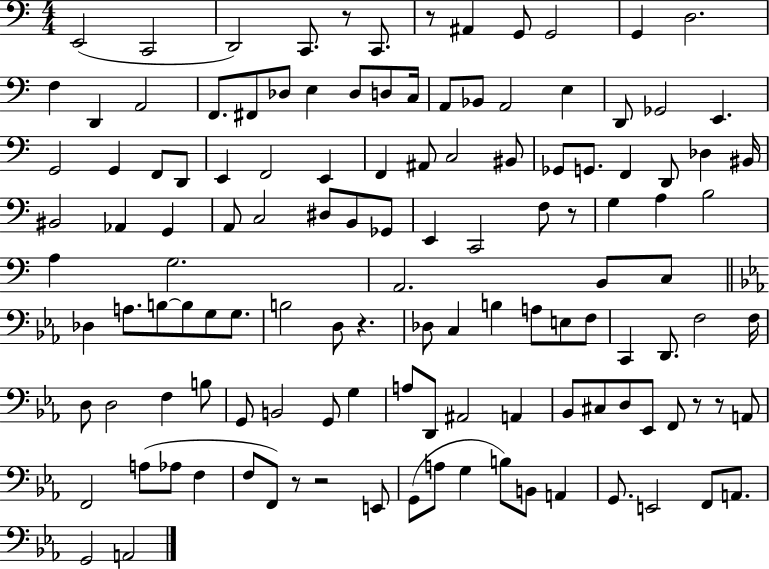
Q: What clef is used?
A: bass